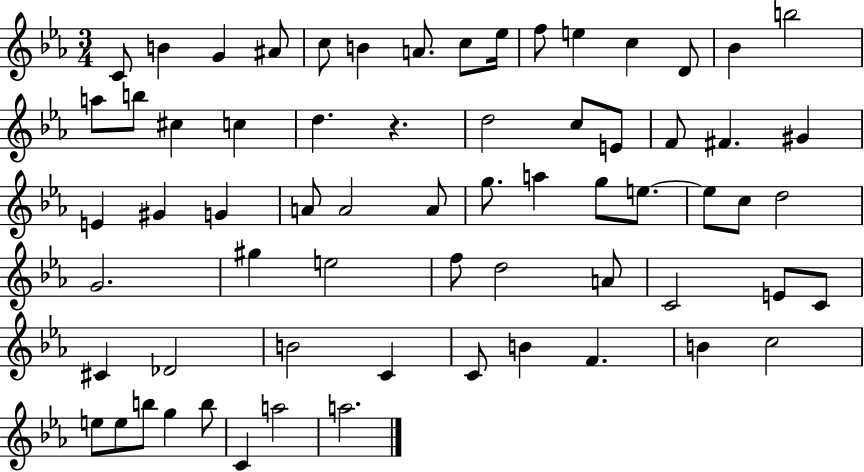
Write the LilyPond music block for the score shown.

{
  \clef treble
  \numericTimeSignature
  \time 3/4
  \key ees \major
  c'8 b'4 g'4 ais'8 | c''8 b'4 a'8. c''8 ees''16 | f''8 e''4 c''4 d'8 | bes'4 b''2 | \break a''8 b''8 cis''4 c''4 | d''4. r4. | d''2 c''8 e'8 | f'8 fis'4. gis'4 | \break e'4 gis'4 g'4 | a'8 a'2 a'8 | g''8. a''4 g''8 e''8.~ | e''8 c''8 d''2 | \break g'2. | gis''4 e''2 | f''8 d''2 a'8 | c'2 e'8 c'8 | \break cis'4 des'2 | b'2 c'4 | c'8 b'4 f'4. | b'4 c''2 | \break e''8 e''8 b''8 g''4 b''8 | c'4 a''2 | a''2. | \bar "|."
}